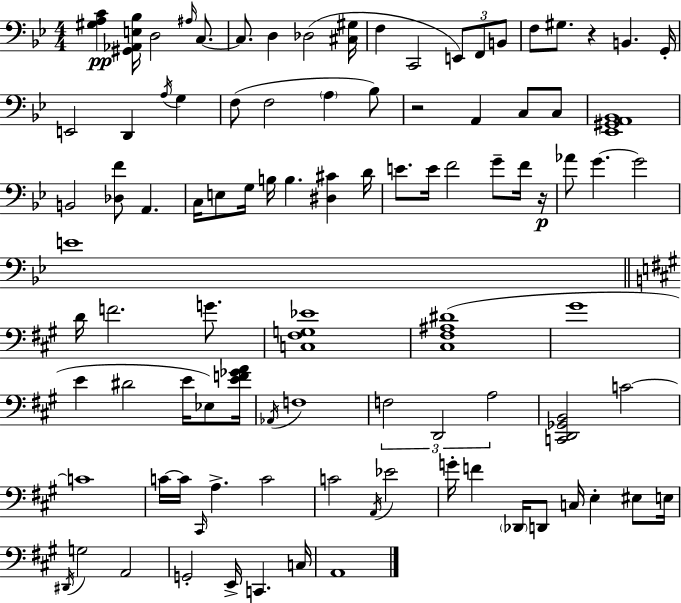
[G#3,A3,C4]/q [G#2,Ab2,E3,Bb3]/s D3/h {A#3/s} C3/e. C3/e. D3/q Db3/h [C#3,G#3]/s F3/q C2/h 3(E2/e F2/e B2/e) F3/e G#3/e. R/q B2/q. G2/s E2/h D2/q {A3/s} G3/q F3/e F3/h A3/q Bb3/e R/h A2/q C3/e C3/e [Eb2,G#2,A2,Bb2]/w B2/h [Db3,F4]/e A2/q. C3/s E3/e G3/s B3/s B3/q. [D#3,C#4]/q D4/s E4/e. E4/s F4/h G4/e F4/s R/s Ab4/e G4/q. G4/h E4/w D4/s F4/h. G4/e. [C3,F#3,G3,Eb4]/w [C#3,F#3,A#3,D#4]/w G#4/w E4/q D#4/h E4/s Eb3/e [E4,F4,Gb4,A4]/s {Ab2/s} F3/w 3(F3/h D2/h A3/h) [C2,D2,Gb2,B2]/h C4/h C4/w C4/s C4/s {C#2/s} A3/q. C4/h C4/h {A2/s} Eb4/h G4/s F4/q Db2/s D2/e C3/s E3/q E#3/e E3/s {D#2/s} G3/h A2/h G2/h E2/s C2/q. C3/s A2/w